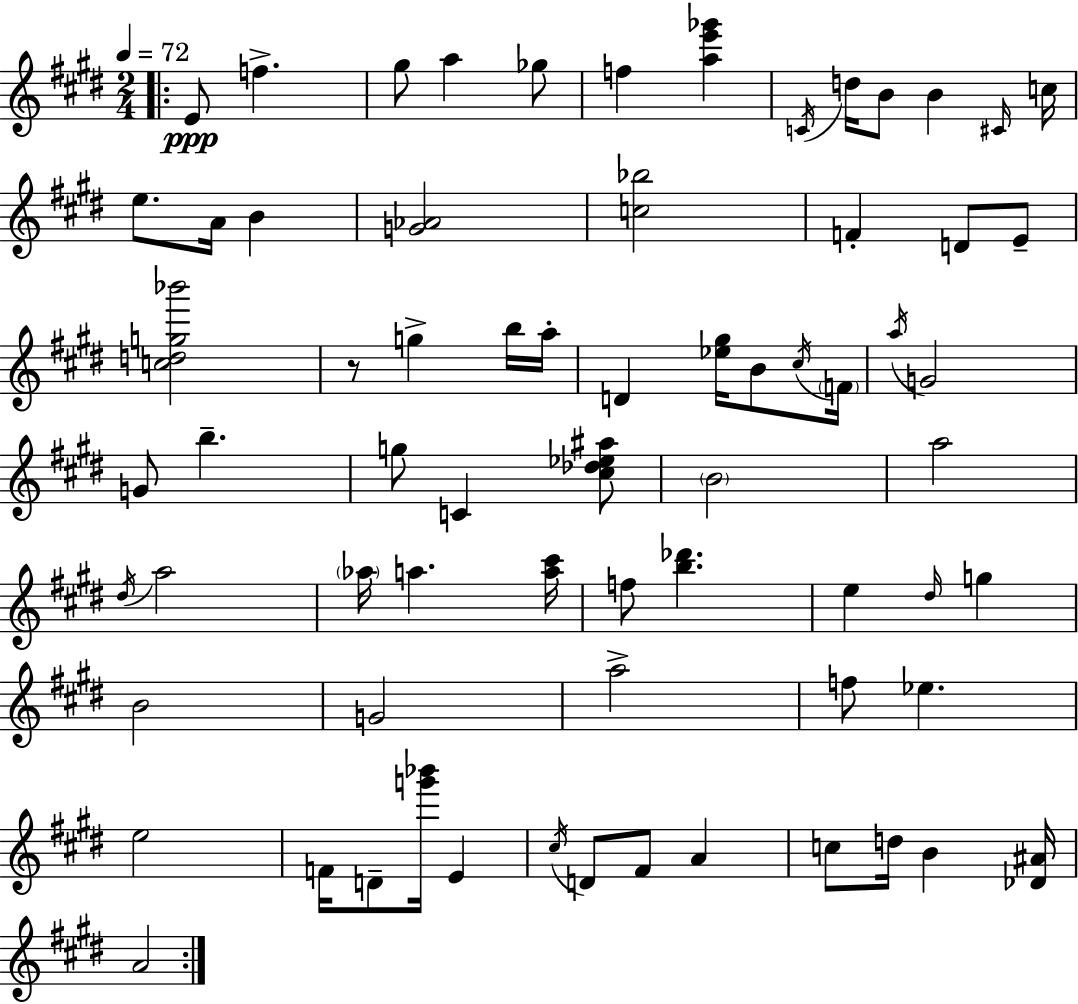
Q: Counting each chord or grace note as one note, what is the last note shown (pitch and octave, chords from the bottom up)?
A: A4